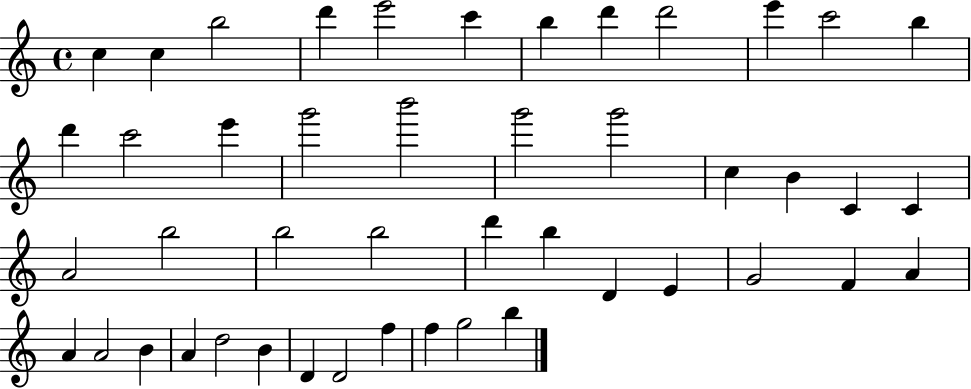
C5/q C5/q B5/h D6/q E6/h C6/q B5/q D6/q D6/h E6/q C6/h B5/q D6/q C6/h E6/q G6/h B6/h G6/h G6/h C5/q B4/q C4/q C4/q A4/h B5/h B5/h B5/h D6/q B5/q D4/q E4/q G4/h F4/q A4/q A4/q A4/h B4/q A4/q D5/h B4/q D4/q D4/h F5/q F5/q G5/h B5/q